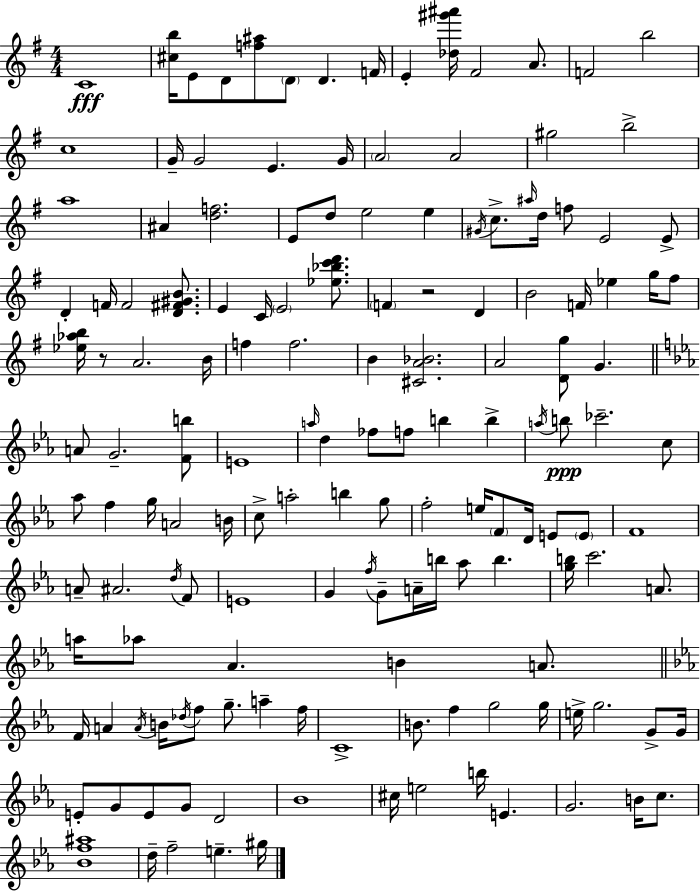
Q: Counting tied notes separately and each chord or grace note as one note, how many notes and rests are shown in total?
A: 150